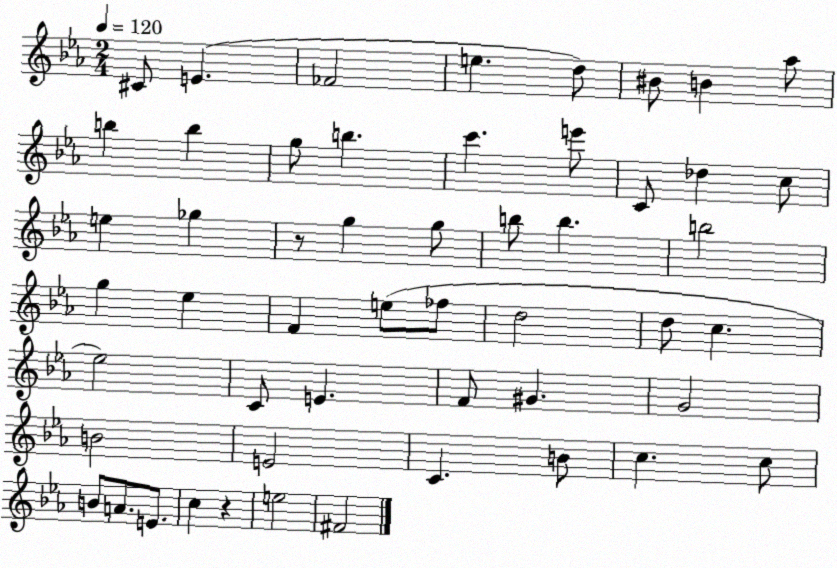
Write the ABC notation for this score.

X:1
T:
M:2/4
L:1/8
Q:1/4=120
K:Eb
^C (=E3 | _F4 | =e3 d) | ^B =B2 a |
=b2 =b2 | g =b3 | c'3 =e' | C _d2 c |
=e2 _g2 | z g2 g | =b =b3 | =b4 |
g2 e2 | F2 (=e _f | d4 | d c3 |
e4) | C =E3 | F ^G3 | G4 |
=B4 | =E4 | C3 =B | c3 c |
=B =A3/2 =E3/2 | c2 z2 | =e4 | ^F4 |]